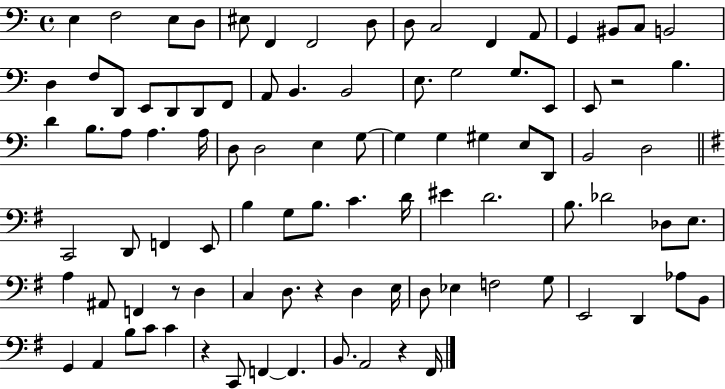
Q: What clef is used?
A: bass